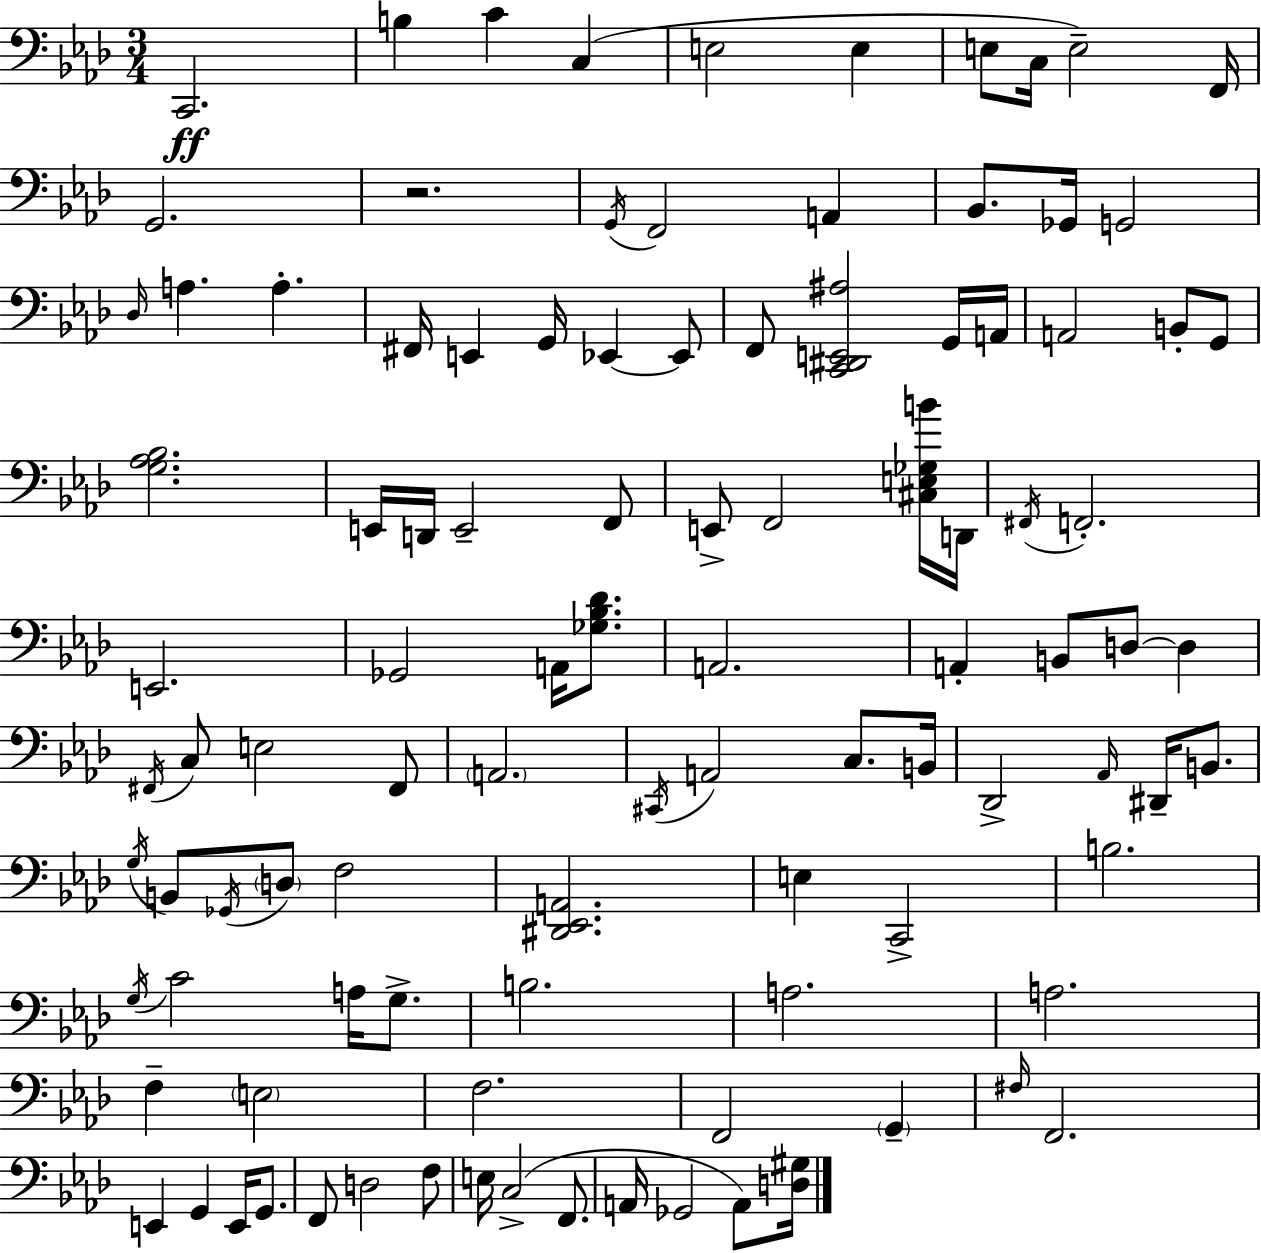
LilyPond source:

{
  \clef bass
  \numericTimeSignature
  \time 3/4
  \key f \minor
  c,2.\ff | b4 c'4 c4( | e2 e4 | e8 c16 e2--) f,16 | \break g,2. | r2. | \acciaccatura { g,16 } f,2 a,4 | bes,8. ges,16 g,2 | \break \grace { des16 } a4. a4.-. | fis,16 e,4 g,16 ees,4~ ees,8 | f,8 <c, dis, e, ais>2 g,16 a,16 | a,2 b,8-. g,8 | \break <g aes bes>2. | e,16 d,16 e,2-- f,8 | e,8-> f,2 <cis e ges b'>16 d,16 | \acciaccatura { fis,16 } f,2.-. | \break e,2. | ges,2 a,16 <ges bes des'>8. | a,2. | a,4-. b,8 d8~ d4 | \break \acciaccatura { fis,16 } c8 e2 fis,8 | \parenthesize a,2. | \acciaccatura { cis,16 } a,2 c8. b,16 | des,2-> \grace { aes,16 } dis,16-- b,8. | \break \acciaccatura { g16 } b,8 \acciaccatura { ges,16 } \parenthesize d8 f2 | <dis, ees, a,>2. | e4 c,2-> | b2. | \break \acciaccatura { g16 } c'2 a16 g8.-> | b2. | a2. | a2. | \break f4-- \parenthesize e2 | f2. | f,2 \parenthesize g,4-- | \grace { fis16 } f,2. | \break e,4 g,4 e,16 g,8. | f,8 d2 f8 | e16 c2->( f,8. | a,16 ges,2 a,8) <d gis>16 | \break \bar "|."
}